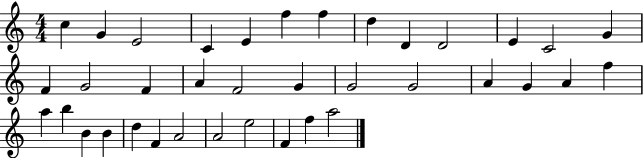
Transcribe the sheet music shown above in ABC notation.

X:1
T:
M:4/4
L:1/8
K:C
c2 G2 E4 | C2 E2 f2 f2 | d2 D2 D4 | E2 C4 G2 |
F2 G4 F2 | A2 F4 G2 | G4 G4 | A2 G2 A2 f2 |
a2 b2 B2 B2 | d2 F2 A4 | A4 e4 | F2 f2 a4 |]